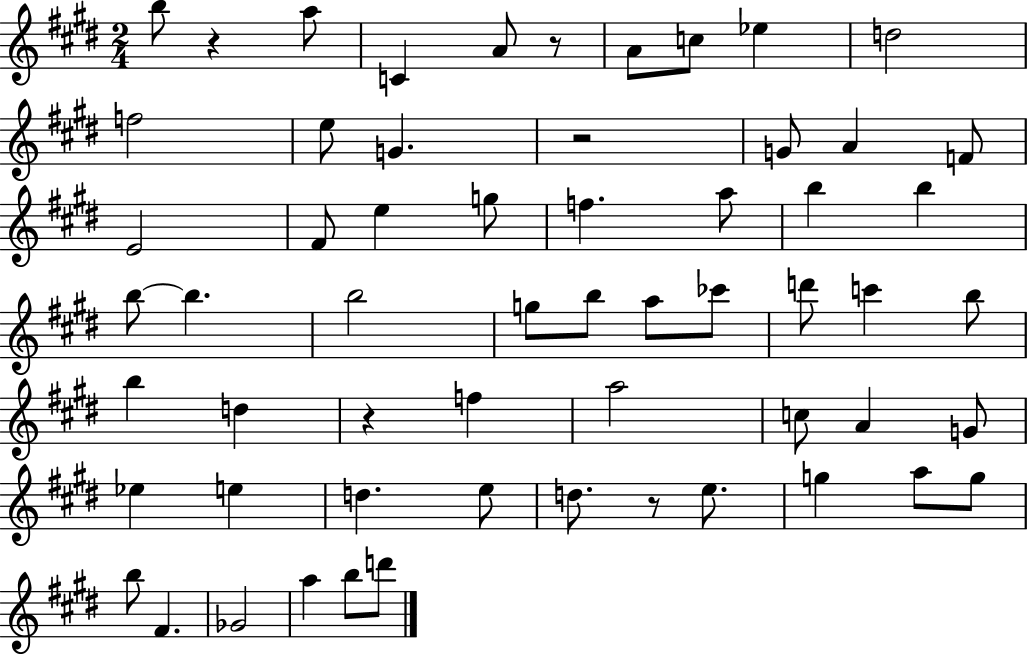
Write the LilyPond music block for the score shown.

{
  \clef treble
  \numericTimeSignature
  \time 2/4
  \key e \major
  b''8 r4 a''8 | c'4 a'8 r8 | a'8 c''8 ees''4 | d''2 | \break f''2 | e''8 g'4. | r2 | g'8 a'4 f'8 | \break e'2 | fis'8 e''4 g''8 | f''4. a''8 | b''4 b''4 | \break b''8~ b''4. | b''2 | g''8 b''8 a''8 ces'''8 | d'''8 c'''4 b''8 | \break b''4 d''4 | r4 f''4 | a''2 | c''8 a'4 g'8 | \break ees''4 e''4 | d''4. e''8 | d''8. r8 e''8. | g''4 a''8 g''8 | \break b''8 fis'4. | ges'2 | a''4 b''8 d'''8 | \bar "|."
}